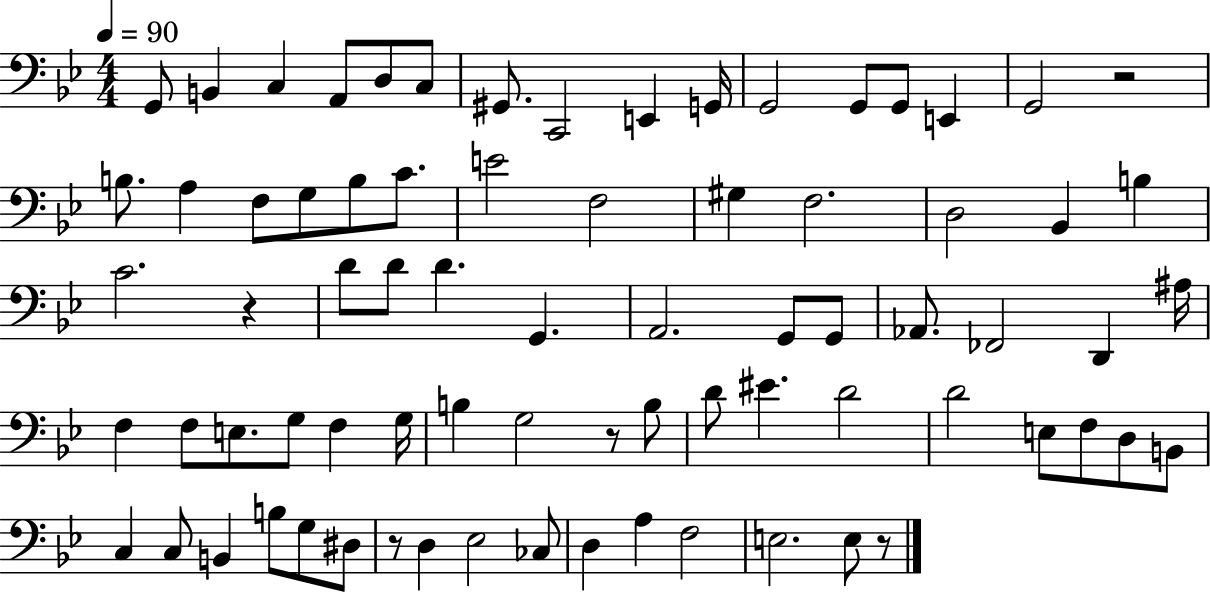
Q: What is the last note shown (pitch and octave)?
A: E3